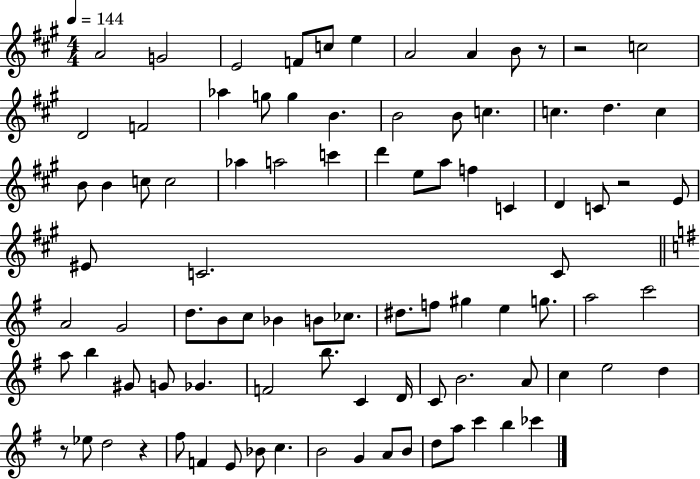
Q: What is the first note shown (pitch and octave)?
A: A4